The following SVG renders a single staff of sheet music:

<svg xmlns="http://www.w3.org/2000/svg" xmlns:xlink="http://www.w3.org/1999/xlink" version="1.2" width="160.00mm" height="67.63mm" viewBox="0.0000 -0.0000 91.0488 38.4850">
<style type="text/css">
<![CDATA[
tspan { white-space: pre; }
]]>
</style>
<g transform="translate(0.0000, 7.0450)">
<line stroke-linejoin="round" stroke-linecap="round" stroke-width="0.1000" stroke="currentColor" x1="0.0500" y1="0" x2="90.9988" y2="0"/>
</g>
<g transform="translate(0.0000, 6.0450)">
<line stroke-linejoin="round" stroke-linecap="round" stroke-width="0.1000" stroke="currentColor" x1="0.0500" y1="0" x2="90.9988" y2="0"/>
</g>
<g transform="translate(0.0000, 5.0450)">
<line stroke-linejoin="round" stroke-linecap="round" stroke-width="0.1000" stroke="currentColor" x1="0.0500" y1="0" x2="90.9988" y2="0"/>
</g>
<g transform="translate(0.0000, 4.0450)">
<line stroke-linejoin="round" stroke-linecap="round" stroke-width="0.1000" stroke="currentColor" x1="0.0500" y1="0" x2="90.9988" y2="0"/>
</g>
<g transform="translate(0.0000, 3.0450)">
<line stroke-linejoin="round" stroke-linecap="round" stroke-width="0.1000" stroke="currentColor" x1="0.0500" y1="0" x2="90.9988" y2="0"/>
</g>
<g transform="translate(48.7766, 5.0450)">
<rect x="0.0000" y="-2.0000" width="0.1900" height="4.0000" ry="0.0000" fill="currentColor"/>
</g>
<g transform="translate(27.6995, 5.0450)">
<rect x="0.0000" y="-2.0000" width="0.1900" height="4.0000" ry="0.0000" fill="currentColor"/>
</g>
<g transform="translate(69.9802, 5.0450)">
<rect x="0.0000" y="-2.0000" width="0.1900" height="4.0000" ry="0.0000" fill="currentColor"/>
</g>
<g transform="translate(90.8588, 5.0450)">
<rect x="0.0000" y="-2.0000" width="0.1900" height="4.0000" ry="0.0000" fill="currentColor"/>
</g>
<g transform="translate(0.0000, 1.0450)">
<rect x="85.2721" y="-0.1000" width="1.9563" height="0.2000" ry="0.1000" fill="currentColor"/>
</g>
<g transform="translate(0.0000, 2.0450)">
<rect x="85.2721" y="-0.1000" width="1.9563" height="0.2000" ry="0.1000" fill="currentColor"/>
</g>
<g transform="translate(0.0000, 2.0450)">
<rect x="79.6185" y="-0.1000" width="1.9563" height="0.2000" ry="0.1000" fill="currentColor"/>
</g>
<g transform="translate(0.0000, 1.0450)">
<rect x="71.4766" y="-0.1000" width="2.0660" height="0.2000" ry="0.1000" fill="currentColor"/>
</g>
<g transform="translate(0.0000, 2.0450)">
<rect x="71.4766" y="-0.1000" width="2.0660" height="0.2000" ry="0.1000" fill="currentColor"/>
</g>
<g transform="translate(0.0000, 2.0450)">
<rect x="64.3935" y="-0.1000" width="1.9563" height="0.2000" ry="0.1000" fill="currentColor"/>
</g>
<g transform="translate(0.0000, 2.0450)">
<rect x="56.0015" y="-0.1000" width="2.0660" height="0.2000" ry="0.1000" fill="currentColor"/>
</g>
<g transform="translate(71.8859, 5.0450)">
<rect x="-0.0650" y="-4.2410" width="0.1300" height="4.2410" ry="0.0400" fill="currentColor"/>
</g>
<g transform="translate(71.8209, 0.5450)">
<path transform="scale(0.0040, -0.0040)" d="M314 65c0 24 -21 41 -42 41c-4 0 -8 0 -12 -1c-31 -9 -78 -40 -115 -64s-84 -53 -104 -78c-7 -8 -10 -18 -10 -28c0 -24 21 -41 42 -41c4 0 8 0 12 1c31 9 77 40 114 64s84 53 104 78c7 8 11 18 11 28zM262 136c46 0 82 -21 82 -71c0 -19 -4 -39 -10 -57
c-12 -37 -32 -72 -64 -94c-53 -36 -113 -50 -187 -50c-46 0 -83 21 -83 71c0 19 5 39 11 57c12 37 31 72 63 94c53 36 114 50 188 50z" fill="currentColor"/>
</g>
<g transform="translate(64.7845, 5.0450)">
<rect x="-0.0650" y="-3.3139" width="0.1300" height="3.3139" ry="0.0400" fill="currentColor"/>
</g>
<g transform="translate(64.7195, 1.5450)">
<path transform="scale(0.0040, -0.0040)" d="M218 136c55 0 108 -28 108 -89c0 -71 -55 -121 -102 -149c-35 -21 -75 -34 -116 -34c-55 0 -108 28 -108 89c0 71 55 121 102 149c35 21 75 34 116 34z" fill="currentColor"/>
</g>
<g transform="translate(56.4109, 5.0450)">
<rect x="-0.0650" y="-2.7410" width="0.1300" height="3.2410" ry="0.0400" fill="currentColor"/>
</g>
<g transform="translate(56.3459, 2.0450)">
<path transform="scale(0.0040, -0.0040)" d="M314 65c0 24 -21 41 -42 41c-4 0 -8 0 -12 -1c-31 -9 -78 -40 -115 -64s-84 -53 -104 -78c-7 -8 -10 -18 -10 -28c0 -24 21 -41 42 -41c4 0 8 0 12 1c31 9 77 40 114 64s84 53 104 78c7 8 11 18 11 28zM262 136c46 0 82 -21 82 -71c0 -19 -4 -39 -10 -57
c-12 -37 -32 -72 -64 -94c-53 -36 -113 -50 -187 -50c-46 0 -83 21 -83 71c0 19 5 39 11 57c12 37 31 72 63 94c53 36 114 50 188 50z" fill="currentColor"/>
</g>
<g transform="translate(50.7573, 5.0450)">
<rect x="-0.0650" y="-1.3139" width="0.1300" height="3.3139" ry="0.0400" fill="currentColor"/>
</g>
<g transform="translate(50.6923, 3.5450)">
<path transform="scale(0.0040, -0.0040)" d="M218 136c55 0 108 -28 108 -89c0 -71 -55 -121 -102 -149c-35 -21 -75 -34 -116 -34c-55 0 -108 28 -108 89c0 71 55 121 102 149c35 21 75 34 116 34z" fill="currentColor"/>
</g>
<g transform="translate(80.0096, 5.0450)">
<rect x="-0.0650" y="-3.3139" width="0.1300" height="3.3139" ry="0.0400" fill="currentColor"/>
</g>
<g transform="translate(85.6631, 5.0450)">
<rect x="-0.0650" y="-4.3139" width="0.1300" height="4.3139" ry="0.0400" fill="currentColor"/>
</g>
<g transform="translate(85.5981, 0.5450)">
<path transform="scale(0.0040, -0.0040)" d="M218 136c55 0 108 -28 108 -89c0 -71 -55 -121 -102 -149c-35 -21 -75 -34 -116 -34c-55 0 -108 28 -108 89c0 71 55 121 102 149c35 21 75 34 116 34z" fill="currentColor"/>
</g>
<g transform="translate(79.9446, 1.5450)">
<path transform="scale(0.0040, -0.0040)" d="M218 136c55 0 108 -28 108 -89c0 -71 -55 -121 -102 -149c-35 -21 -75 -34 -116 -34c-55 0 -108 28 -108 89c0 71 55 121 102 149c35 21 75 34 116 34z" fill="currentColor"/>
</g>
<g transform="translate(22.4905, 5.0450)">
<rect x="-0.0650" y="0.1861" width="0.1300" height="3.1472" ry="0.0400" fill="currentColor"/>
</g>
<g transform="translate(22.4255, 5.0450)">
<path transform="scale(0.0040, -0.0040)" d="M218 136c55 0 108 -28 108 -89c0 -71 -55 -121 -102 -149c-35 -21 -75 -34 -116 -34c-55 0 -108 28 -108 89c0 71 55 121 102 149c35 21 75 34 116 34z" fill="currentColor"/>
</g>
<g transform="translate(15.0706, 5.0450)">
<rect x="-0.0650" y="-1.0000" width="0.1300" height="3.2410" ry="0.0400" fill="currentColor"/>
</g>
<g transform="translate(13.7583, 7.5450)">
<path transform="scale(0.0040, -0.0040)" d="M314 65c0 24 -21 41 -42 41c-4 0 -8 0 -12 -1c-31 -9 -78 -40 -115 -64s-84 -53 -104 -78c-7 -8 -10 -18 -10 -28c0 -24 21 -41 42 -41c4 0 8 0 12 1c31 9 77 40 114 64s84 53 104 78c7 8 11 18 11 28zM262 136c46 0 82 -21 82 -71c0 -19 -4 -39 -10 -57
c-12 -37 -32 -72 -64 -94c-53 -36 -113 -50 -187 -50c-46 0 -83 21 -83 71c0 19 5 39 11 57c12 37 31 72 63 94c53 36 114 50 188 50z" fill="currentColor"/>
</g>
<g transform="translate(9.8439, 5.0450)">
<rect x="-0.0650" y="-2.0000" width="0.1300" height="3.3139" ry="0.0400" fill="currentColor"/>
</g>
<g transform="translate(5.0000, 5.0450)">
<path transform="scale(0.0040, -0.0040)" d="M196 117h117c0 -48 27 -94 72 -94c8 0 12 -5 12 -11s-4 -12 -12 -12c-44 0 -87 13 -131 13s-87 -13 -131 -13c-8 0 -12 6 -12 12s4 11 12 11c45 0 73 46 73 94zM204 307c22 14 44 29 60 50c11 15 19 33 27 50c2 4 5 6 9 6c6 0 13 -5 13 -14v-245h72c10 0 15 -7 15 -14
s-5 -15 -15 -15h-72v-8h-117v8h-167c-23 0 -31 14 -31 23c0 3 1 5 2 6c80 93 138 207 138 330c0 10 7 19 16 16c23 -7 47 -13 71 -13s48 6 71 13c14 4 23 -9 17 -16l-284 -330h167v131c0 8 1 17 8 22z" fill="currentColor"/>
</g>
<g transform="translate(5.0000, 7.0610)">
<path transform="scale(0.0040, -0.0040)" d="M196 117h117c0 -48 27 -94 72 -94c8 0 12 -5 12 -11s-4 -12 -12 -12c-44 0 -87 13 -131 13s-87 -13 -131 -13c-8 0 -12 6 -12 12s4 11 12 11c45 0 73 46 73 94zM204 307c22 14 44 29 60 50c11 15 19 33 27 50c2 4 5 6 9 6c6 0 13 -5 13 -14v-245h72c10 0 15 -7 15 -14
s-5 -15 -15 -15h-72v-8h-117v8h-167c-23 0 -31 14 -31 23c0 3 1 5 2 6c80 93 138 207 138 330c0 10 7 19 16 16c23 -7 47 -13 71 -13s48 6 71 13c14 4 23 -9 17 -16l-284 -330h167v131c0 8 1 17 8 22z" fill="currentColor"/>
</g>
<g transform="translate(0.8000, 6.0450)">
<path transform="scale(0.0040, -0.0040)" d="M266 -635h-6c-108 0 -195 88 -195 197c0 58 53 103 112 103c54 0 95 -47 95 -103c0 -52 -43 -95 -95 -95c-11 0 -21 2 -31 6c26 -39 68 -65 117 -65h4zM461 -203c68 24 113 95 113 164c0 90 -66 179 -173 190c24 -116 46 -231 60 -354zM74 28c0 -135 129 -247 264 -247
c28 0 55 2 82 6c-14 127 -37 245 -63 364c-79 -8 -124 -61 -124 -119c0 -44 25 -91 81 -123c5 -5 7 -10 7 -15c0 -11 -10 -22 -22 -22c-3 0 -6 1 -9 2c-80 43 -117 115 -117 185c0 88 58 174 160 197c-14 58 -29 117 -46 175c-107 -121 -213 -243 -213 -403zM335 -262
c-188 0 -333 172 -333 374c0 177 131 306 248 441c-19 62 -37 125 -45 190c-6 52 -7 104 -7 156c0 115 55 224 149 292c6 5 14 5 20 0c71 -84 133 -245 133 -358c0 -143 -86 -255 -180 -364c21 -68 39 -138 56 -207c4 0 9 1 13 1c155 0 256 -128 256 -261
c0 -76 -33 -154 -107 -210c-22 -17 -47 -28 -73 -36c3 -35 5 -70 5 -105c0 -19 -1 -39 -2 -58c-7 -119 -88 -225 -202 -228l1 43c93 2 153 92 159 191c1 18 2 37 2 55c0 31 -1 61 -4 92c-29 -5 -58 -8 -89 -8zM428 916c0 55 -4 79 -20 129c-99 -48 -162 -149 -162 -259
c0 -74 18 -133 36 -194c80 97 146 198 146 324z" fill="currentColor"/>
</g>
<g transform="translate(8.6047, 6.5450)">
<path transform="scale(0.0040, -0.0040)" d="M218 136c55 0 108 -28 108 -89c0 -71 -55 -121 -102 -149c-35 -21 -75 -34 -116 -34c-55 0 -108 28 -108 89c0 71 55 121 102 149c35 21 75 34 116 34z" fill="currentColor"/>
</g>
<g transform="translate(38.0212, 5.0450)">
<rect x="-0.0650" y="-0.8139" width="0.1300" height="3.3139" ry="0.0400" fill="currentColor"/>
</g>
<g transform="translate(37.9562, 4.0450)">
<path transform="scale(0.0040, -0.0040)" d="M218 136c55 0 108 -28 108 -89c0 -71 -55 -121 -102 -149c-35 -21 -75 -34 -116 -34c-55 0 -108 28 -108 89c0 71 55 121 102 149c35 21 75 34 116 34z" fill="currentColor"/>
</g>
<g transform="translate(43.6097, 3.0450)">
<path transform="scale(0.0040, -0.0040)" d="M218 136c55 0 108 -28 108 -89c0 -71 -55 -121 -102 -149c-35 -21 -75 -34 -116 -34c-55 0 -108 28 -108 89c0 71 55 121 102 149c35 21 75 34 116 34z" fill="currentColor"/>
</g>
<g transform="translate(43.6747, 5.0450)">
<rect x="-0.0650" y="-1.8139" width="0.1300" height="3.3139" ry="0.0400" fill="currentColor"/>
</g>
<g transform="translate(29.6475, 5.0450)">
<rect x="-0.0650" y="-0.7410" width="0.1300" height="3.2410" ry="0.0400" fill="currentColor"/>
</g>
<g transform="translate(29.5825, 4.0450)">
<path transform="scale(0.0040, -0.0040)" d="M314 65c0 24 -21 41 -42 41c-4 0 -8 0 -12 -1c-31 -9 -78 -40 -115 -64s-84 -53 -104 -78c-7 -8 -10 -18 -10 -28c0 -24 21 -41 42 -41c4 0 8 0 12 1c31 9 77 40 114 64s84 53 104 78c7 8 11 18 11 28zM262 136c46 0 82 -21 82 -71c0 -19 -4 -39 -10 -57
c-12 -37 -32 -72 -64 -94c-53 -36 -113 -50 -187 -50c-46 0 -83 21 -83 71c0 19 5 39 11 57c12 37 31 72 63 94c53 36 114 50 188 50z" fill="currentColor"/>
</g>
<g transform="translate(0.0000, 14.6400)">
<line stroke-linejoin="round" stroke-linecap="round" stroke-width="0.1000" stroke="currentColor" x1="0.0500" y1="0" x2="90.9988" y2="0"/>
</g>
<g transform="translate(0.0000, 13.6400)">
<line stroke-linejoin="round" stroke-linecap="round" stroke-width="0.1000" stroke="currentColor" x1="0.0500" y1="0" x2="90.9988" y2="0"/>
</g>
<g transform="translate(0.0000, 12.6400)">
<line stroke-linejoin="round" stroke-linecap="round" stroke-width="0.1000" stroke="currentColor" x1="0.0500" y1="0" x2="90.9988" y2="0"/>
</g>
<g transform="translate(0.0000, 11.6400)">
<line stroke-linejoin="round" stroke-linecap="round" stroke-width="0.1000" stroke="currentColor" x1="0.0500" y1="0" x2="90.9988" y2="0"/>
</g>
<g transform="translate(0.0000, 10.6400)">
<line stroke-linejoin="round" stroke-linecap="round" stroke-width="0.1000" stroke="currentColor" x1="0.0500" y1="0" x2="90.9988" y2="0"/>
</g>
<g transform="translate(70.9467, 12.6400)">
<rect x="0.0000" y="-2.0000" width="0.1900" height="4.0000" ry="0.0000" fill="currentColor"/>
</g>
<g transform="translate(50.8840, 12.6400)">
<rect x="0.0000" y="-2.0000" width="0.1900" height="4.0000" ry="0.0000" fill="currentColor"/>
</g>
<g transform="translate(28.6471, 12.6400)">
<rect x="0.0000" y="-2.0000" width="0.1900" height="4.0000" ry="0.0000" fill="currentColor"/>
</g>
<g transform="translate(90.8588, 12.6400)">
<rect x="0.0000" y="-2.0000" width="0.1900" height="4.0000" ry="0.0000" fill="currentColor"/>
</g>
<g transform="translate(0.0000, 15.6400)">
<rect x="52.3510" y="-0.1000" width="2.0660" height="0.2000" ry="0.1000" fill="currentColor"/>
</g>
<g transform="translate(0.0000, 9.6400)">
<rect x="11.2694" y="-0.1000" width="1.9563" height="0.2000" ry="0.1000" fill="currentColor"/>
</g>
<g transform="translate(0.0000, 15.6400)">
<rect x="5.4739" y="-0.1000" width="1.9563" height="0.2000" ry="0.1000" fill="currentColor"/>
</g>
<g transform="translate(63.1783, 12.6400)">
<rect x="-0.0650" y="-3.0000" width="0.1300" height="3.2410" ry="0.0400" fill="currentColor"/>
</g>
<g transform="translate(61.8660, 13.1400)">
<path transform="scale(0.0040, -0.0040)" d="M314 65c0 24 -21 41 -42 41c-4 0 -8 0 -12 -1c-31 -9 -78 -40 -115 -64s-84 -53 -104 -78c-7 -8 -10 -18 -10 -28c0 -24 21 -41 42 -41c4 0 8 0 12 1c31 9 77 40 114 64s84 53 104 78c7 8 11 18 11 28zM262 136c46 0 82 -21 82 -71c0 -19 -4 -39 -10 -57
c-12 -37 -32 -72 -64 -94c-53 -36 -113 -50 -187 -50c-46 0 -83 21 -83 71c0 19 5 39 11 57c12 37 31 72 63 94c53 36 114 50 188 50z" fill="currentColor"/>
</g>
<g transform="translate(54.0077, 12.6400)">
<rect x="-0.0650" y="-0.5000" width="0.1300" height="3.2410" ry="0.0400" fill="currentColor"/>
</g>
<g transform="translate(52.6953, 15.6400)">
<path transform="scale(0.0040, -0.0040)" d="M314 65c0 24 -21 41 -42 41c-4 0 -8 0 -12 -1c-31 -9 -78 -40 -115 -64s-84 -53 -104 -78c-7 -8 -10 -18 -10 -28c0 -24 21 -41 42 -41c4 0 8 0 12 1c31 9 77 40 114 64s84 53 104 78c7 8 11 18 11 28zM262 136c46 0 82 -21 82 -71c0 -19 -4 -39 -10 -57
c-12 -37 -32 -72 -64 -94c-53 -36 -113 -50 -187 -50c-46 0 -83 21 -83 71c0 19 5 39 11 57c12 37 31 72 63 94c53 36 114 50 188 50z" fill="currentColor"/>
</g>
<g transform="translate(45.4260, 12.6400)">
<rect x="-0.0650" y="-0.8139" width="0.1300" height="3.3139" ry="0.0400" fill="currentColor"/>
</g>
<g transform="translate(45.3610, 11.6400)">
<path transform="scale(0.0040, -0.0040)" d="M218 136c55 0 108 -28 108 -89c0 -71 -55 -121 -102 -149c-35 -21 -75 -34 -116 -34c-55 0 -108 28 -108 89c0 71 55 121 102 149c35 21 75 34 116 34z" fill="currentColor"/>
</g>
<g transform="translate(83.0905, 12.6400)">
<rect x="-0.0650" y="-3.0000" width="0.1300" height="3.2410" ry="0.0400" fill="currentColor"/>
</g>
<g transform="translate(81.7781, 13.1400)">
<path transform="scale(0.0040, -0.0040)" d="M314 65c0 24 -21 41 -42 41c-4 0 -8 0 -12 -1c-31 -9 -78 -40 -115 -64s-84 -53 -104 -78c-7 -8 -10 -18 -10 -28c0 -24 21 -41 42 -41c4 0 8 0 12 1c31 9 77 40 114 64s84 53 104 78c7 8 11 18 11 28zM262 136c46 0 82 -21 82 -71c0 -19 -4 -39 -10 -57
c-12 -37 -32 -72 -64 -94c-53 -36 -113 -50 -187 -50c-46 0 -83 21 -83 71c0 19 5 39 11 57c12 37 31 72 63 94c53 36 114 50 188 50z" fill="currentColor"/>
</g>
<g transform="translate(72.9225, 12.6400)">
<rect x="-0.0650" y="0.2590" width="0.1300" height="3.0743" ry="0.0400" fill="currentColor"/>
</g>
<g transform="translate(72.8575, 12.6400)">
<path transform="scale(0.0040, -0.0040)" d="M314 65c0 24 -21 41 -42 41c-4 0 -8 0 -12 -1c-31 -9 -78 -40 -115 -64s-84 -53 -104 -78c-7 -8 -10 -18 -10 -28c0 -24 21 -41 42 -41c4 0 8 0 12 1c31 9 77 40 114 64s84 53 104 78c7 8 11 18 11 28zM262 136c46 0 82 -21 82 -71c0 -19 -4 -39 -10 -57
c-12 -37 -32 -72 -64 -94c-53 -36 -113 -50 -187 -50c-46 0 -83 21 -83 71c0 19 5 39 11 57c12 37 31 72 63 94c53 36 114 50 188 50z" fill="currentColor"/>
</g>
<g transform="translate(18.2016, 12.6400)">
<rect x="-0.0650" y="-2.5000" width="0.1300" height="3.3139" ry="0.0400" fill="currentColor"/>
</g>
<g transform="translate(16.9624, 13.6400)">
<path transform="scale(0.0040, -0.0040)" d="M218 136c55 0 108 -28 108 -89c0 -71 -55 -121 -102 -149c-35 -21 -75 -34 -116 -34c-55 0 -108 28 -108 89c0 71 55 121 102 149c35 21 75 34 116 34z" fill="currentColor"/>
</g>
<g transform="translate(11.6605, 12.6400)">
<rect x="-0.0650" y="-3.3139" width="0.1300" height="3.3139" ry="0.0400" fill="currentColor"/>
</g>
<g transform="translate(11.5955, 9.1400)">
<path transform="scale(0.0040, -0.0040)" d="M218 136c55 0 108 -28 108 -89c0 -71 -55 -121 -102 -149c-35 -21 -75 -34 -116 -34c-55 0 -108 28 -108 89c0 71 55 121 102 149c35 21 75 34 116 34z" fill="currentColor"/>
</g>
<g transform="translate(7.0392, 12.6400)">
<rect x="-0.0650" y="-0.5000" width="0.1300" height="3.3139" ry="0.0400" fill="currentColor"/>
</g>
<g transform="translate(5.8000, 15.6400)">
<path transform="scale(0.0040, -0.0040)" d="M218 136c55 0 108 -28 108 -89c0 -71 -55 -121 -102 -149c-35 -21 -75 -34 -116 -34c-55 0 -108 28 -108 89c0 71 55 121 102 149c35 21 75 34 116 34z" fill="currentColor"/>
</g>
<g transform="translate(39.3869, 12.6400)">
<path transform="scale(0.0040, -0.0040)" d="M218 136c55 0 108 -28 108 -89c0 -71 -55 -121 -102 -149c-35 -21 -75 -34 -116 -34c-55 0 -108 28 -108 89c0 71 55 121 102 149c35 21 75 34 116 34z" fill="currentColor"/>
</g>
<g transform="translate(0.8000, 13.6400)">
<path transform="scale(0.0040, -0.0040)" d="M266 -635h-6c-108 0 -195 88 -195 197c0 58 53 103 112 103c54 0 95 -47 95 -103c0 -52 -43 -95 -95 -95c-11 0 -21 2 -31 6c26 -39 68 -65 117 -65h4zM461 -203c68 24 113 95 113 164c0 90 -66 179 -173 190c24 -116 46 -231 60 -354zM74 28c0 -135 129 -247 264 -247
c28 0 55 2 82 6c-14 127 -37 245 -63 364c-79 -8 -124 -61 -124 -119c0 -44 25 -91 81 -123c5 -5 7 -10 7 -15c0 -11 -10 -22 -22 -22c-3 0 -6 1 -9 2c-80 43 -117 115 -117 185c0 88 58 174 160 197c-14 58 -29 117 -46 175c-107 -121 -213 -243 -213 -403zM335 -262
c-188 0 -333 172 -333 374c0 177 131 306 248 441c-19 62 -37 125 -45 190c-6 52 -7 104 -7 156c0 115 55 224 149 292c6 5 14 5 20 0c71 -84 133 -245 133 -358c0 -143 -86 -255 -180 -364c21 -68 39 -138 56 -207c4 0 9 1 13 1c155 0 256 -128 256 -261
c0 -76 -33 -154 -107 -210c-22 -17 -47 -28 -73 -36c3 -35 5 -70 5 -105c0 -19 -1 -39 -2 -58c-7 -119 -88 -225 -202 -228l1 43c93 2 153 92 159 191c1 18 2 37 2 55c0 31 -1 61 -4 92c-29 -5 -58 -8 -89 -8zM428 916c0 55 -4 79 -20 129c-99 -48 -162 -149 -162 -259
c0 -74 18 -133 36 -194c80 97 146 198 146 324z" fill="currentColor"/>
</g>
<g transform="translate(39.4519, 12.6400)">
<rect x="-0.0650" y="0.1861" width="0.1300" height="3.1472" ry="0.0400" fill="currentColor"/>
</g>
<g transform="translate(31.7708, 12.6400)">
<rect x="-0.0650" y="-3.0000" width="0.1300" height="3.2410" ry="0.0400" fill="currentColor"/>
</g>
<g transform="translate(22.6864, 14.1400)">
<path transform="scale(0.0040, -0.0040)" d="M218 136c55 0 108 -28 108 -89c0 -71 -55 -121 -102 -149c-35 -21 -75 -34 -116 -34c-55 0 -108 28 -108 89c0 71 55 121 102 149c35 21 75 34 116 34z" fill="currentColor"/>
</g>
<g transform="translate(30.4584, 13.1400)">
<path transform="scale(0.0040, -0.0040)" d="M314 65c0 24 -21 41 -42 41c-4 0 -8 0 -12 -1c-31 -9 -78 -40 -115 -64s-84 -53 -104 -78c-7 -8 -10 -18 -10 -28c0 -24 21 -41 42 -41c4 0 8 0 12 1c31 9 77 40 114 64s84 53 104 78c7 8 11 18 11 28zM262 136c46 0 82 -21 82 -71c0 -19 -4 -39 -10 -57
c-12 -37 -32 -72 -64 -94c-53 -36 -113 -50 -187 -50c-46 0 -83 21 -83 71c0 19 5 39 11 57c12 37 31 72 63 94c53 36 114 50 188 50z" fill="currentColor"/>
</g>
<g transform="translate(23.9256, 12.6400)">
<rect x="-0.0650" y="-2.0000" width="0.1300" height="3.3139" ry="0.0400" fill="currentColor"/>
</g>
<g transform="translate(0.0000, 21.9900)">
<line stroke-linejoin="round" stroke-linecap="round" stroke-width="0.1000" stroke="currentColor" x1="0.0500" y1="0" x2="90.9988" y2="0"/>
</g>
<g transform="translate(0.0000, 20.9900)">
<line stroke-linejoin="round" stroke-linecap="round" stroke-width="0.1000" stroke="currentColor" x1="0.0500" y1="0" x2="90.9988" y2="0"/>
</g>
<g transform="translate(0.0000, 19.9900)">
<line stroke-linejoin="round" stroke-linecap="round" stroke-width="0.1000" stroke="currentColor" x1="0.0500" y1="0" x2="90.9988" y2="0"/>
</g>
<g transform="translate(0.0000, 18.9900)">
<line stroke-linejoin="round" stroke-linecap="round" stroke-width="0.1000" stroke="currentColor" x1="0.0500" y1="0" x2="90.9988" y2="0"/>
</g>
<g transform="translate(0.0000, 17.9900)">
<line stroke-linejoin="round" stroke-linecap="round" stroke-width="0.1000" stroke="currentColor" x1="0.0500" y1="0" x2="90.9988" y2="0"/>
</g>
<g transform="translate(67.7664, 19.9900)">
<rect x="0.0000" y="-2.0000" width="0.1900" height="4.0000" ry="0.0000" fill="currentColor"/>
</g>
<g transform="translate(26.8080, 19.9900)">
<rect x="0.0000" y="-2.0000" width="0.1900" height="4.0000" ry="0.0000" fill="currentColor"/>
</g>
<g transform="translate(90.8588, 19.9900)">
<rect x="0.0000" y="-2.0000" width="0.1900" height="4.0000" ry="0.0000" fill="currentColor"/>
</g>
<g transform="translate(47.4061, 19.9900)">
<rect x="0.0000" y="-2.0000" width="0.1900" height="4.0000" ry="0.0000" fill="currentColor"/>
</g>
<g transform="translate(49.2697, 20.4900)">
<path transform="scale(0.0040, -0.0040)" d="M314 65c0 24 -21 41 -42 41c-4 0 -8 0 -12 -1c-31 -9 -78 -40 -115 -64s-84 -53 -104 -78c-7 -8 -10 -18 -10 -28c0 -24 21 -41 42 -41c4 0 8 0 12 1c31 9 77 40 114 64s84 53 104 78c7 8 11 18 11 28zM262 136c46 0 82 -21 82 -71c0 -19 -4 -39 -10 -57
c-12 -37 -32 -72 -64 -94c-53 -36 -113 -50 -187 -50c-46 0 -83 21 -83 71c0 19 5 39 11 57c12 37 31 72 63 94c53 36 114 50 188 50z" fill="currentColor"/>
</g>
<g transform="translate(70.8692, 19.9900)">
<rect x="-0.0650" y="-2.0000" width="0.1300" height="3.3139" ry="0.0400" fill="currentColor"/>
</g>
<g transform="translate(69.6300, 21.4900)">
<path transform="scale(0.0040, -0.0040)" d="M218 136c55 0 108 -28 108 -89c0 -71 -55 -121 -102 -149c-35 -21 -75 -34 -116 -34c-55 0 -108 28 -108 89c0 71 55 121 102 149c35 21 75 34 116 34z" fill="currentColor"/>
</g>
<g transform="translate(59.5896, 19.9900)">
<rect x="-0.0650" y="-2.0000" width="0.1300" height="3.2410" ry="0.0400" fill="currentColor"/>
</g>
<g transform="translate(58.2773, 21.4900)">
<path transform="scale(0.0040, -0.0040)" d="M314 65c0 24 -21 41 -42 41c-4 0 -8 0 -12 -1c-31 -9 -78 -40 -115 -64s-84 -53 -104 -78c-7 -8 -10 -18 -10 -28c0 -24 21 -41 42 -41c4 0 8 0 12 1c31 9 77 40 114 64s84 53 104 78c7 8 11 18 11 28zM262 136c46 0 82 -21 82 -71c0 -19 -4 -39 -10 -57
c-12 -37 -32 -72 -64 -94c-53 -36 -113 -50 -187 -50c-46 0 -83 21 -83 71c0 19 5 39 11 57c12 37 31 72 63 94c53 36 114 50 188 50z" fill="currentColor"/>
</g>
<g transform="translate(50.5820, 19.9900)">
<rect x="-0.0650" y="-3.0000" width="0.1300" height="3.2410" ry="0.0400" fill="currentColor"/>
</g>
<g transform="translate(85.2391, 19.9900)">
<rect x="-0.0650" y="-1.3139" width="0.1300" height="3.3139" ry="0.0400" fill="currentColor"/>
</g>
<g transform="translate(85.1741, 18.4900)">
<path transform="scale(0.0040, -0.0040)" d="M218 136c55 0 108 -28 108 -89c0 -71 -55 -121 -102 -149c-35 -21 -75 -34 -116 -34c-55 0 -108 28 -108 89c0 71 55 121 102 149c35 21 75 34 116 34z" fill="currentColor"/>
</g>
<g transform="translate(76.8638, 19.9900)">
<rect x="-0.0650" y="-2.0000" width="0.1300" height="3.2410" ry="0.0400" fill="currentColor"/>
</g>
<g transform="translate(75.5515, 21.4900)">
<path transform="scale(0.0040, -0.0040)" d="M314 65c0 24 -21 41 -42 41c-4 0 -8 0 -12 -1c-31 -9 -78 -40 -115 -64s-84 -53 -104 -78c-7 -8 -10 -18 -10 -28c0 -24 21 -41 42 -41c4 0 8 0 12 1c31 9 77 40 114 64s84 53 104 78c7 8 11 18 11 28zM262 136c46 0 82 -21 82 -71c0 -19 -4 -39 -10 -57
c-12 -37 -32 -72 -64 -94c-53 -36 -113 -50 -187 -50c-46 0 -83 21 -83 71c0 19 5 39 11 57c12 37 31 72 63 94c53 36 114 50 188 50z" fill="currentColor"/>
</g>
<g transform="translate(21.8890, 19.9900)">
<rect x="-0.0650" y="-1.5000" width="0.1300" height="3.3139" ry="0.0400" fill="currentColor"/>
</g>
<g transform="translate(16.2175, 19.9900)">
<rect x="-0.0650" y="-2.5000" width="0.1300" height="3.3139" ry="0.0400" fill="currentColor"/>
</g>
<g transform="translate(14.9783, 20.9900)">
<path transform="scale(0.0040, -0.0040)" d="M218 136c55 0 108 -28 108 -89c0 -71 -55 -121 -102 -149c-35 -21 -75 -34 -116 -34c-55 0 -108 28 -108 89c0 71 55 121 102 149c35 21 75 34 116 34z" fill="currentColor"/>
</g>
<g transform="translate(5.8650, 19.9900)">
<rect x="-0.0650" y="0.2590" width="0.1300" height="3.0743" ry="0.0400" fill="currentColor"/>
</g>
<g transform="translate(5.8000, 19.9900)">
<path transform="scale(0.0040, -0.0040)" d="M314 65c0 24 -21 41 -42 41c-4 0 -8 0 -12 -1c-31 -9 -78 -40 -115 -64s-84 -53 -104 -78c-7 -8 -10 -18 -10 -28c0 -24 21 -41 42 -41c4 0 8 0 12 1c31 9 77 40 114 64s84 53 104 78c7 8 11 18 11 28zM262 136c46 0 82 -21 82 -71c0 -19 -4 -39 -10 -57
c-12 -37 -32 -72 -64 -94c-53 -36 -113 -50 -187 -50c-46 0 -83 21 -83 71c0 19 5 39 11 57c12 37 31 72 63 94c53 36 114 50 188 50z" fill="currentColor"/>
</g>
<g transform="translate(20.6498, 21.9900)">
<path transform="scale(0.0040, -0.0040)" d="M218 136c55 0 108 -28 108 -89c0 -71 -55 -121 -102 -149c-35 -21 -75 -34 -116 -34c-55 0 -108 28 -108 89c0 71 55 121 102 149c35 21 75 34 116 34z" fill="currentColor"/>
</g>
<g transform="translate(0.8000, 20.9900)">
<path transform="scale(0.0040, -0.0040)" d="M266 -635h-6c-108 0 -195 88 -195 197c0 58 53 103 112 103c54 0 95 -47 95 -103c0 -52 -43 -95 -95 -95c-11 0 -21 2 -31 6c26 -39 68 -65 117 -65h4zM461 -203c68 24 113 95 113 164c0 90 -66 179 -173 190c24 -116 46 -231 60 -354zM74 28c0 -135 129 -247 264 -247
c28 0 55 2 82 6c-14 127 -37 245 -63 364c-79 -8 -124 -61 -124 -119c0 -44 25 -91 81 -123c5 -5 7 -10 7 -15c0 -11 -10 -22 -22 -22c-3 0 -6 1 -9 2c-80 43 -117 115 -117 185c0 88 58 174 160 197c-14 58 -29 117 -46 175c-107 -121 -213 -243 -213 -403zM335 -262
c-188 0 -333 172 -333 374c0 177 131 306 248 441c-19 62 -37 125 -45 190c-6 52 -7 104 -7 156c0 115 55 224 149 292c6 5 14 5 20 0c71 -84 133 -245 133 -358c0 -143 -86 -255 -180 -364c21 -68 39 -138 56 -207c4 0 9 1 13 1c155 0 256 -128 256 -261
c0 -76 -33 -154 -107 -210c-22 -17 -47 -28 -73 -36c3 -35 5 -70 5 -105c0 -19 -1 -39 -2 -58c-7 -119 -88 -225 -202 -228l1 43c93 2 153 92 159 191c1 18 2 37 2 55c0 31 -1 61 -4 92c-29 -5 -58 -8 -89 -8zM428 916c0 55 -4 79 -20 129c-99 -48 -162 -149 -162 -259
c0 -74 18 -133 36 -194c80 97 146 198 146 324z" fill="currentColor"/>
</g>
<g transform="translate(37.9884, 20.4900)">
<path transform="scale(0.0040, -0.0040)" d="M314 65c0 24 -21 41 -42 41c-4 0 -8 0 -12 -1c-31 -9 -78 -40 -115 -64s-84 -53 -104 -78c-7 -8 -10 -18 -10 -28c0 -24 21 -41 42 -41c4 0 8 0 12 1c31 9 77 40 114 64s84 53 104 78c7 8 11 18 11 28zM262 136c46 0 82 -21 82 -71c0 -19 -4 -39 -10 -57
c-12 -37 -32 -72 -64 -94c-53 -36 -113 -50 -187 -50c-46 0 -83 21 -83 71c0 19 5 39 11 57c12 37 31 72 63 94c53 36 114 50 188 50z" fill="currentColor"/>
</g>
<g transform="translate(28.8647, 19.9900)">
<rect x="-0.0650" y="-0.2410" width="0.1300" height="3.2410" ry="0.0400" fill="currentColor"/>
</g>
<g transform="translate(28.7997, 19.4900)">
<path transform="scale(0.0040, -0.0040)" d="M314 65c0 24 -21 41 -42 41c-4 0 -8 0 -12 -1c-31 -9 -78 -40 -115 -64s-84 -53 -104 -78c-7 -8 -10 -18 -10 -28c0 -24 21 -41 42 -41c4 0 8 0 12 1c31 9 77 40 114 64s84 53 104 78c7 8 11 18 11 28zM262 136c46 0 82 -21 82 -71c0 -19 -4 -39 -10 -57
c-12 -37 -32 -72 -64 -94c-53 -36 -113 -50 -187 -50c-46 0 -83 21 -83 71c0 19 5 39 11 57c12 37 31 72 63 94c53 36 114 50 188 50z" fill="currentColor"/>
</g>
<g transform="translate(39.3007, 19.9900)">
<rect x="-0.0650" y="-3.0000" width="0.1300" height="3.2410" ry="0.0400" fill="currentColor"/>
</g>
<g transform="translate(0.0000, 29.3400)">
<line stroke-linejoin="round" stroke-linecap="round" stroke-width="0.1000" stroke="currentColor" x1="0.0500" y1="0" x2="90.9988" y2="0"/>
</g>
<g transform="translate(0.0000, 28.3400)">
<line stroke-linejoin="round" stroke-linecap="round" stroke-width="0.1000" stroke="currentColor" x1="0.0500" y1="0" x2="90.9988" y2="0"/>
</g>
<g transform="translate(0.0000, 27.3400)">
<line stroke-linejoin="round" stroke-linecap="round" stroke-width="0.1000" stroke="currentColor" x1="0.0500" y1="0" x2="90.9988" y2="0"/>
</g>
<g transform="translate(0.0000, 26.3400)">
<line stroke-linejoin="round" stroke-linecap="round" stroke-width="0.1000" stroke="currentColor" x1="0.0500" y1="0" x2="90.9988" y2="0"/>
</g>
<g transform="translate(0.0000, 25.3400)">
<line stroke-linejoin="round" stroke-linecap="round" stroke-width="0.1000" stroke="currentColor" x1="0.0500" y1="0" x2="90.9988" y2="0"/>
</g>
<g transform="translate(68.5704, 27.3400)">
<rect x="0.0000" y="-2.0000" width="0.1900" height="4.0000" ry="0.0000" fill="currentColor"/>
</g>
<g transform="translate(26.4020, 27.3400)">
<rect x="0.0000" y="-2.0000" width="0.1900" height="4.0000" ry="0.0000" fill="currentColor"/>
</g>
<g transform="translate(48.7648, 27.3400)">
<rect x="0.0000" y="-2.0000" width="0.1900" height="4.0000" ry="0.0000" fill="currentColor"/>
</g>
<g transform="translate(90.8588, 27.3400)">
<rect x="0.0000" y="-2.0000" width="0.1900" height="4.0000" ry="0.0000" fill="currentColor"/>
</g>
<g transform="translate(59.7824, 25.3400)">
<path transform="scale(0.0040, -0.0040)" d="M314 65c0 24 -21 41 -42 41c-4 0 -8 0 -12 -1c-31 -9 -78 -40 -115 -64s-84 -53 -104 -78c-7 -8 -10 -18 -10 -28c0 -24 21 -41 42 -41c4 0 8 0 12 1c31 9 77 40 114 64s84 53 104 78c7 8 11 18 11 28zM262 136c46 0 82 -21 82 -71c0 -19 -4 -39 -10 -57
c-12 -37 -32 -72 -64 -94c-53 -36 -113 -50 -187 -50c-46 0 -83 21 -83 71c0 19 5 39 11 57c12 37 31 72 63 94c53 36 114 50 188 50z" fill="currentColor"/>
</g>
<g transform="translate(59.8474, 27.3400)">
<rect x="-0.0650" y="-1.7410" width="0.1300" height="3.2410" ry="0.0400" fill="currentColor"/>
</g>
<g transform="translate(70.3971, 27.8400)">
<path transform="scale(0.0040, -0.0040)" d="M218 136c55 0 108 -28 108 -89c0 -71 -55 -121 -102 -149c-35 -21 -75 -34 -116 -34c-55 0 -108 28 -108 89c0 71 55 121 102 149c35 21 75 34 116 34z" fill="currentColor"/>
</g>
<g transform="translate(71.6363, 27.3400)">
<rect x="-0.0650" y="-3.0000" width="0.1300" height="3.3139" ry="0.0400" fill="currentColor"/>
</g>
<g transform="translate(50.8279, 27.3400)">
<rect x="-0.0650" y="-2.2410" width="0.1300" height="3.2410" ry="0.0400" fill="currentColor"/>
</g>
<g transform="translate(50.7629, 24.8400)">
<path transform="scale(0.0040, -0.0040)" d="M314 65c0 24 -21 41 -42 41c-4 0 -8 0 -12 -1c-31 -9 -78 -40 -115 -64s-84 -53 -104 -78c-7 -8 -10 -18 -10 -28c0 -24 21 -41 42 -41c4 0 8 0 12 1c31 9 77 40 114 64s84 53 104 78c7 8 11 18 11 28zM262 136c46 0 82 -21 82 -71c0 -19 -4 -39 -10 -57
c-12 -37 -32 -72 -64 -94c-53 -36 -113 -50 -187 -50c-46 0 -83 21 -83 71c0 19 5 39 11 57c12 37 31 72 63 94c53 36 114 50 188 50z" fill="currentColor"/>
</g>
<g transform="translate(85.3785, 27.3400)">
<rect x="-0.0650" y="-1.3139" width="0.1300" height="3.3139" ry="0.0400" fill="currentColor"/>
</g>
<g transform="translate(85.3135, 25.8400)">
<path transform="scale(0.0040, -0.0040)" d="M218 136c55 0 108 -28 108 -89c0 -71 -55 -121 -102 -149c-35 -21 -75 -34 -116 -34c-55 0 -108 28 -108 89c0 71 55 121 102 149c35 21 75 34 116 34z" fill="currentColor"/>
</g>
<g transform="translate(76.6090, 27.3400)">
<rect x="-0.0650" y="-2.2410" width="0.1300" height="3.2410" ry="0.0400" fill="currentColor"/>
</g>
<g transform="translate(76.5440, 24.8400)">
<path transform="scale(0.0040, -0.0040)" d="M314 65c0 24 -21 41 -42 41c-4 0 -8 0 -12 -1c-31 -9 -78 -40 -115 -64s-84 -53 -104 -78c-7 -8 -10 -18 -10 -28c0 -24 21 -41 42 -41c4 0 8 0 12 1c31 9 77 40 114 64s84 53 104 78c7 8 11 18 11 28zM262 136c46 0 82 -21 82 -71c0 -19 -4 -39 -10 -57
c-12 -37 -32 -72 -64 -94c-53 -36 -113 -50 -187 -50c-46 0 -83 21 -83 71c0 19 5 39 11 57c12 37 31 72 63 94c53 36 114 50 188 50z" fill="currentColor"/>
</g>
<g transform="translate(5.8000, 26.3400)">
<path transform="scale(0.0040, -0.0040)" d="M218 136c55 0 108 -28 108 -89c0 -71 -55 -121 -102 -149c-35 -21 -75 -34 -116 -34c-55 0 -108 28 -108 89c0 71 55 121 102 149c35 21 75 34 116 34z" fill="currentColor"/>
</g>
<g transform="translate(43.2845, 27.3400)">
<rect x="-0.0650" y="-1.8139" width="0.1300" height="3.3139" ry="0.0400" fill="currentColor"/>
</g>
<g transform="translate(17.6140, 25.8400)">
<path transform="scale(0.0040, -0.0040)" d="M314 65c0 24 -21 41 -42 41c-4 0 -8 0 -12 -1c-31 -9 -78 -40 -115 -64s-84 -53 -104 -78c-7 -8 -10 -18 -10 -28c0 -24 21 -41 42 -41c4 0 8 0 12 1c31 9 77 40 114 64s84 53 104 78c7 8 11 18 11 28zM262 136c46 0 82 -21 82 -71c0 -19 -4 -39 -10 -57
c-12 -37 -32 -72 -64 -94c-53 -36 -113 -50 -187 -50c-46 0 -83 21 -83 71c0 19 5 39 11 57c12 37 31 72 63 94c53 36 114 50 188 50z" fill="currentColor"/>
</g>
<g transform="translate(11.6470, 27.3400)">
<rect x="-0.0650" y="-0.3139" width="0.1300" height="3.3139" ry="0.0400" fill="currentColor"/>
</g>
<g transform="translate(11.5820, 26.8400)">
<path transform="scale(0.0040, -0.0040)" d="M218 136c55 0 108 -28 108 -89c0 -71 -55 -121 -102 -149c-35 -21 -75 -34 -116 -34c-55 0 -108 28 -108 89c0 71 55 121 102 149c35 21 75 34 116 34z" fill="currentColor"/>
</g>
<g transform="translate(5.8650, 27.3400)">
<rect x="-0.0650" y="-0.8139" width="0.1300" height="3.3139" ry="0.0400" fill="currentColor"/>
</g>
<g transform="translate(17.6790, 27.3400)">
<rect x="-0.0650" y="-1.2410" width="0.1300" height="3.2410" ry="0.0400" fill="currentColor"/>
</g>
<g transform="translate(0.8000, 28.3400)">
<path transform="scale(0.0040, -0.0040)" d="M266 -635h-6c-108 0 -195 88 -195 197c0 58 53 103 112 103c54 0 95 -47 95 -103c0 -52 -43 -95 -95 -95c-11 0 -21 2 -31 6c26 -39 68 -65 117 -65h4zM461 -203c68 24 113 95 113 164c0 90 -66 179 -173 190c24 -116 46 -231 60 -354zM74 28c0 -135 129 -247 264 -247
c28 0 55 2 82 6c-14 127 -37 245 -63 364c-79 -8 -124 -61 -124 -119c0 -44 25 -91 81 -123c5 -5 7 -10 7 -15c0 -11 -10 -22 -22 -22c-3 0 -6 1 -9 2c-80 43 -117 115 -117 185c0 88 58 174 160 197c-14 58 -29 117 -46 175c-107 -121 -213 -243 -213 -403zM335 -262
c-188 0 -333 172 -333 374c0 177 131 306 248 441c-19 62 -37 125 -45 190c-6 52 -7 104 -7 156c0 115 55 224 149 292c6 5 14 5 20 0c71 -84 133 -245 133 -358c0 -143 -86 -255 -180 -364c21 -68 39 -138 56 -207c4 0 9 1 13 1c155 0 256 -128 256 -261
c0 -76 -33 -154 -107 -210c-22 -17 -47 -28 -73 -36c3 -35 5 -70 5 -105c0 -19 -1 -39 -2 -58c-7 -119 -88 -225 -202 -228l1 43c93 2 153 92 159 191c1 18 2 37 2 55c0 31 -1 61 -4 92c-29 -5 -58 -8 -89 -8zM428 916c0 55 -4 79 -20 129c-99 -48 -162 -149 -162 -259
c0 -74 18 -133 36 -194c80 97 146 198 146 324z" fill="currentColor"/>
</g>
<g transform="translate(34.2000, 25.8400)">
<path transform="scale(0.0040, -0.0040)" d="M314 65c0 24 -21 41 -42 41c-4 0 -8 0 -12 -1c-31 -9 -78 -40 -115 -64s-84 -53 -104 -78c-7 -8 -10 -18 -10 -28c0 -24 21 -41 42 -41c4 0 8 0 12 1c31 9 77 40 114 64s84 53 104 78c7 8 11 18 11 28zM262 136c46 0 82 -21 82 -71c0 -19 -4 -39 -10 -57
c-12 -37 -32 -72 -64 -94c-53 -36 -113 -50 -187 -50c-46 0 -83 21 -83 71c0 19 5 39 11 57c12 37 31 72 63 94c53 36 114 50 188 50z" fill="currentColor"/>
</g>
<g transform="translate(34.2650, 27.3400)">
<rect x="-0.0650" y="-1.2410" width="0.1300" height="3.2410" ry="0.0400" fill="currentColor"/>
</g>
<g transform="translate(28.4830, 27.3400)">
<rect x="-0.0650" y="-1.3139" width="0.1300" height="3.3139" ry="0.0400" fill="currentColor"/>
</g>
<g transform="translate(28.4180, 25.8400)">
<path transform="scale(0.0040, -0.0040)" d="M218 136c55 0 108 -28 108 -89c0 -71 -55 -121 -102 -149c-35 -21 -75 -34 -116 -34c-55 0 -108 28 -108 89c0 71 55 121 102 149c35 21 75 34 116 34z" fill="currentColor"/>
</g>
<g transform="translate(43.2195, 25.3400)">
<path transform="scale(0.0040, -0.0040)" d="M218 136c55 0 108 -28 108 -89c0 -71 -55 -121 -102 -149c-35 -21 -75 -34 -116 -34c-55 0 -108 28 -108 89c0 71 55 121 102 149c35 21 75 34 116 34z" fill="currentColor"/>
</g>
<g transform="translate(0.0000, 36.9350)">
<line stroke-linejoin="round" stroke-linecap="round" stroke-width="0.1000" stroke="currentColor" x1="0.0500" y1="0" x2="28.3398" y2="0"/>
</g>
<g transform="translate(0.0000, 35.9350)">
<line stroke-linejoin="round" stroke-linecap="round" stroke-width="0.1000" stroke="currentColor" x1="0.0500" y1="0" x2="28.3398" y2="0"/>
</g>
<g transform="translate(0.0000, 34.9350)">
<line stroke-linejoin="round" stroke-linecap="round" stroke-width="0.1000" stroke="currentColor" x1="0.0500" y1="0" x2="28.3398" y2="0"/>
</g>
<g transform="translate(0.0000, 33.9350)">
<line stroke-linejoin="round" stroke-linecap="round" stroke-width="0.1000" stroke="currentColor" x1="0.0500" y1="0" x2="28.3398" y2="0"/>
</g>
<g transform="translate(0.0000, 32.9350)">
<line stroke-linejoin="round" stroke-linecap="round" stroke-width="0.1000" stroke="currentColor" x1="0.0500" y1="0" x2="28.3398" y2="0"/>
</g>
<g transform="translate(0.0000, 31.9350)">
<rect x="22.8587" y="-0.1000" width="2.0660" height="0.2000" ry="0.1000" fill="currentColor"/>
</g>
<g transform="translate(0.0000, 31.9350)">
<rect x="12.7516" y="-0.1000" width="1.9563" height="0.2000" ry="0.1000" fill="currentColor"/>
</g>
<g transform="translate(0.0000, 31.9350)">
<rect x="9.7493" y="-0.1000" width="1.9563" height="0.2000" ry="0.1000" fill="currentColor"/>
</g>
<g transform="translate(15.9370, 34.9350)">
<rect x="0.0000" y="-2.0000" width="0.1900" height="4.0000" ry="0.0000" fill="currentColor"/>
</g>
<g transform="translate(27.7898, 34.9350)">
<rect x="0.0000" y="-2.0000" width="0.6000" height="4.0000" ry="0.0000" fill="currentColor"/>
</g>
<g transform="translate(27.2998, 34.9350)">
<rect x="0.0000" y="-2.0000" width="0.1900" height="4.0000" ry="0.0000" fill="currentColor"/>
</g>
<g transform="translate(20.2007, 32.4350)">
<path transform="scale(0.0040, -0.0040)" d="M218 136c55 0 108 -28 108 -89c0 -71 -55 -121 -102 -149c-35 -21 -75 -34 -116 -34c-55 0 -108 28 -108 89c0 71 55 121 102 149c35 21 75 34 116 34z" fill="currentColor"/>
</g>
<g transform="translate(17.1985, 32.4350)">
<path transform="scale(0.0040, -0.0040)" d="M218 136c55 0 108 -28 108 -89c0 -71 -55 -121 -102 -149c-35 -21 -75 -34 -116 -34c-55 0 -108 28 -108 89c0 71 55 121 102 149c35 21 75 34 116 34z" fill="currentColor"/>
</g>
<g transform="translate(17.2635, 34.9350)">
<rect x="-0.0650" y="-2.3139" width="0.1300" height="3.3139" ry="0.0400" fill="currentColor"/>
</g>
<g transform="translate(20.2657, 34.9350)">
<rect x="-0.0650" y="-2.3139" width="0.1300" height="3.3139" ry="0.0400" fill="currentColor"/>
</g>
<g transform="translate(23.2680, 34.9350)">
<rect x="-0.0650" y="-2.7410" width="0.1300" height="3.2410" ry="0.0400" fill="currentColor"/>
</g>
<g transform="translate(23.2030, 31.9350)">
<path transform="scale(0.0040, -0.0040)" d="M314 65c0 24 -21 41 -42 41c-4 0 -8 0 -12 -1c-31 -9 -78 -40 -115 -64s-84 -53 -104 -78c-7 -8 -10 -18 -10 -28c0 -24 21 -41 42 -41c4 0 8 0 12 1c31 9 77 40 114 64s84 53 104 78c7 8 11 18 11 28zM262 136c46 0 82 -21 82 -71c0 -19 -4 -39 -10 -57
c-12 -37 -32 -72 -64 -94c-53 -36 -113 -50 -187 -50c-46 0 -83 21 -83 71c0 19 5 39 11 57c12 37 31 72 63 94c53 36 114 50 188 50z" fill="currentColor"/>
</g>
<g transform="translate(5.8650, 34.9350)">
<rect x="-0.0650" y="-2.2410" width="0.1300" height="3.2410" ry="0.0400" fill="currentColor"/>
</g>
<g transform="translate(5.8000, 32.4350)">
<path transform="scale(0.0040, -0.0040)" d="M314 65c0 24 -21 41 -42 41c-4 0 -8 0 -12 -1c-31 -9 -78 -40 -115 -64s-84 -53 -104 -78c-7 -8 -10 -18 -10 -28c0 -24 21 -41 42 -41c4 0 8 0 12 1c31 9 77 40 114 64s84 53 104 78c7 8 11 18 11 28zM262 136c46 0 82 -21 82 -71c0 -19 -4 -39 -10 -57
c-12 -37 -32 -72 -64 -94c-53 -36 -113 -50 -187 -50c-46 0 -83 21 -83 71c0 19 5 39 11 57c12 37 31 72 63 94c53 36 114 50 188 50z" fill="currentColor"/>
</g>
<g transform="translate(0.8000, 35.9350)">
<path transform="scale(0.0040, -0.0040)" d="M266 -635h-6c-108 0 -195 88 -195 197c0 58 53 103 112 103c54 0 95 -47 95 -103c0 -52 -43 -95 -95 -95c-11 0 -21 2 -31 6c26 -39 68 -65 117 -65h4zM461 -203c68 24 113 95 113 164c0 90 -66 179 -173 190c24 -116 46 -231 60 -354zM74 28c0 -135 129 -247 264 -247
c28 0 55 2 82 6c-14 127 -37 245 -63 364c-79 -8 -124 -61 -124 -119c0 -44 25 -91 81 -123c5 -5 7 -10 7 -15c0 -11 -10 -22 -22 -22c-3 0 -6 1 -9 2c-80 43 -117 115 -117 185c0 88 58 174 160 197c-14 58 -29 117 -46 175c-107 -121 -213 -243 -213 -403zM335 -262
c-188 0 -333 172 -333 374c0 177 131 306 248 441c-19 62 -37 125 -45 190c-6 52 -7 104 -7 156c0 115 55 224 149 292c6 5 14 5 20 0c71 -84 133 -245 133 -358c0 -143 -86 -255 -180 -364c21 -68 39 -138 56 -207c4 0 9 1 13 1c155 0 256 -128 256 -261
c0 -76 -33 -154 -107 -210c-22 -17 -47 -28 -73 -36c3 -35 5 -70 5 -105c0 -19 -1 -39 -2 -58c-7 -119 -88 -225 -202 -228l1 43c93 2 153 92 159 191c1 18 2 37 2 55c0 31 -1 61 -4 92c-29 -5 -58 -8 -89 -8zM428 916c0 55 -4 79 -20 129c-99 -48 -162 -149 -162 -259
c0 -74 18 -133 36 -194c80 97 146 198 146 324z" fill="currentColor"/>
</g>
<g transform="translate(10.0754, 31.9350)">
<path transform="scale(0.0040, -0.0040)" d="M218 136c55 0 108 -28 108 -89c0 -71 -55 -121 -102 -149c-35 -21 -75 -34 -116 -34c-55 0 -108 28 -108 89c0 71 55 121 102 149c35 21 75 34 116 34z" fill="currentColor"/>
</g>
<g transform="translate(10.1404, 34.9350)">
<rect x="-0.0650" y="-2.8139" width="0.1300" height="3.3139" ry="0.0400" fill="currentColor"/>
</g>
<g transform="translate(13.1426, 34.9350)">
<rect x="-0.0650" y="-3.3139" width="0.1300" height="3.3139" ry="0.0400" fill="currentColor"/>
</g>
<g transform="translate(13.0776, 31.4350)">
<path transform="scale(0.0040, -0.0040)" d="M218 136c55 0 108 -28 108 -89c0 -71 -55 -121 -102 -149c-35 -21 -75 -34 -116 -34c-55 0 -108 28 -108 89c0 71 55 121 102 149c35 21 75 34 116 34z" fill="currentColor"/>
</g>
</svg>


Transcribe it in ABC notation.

X:1
T:
M:4/4
L:1/8
K:C
F2 D4 B2 | d4 d2 f2 | e2 a4 b2 | d'4 b2 d'2 |
C2 b2 G2 F2 | A4 B2 d2 | C4 A4 | B4 A4 |
B4 G2 E2 | c4 A4 | A4 F4 | F2 F4 e2 |
d2 c2 e4 | e2 e4 f2 | g4 f4 | A2 g4 e2 |
g4 a2 b2 | g2 g2 a4 |]